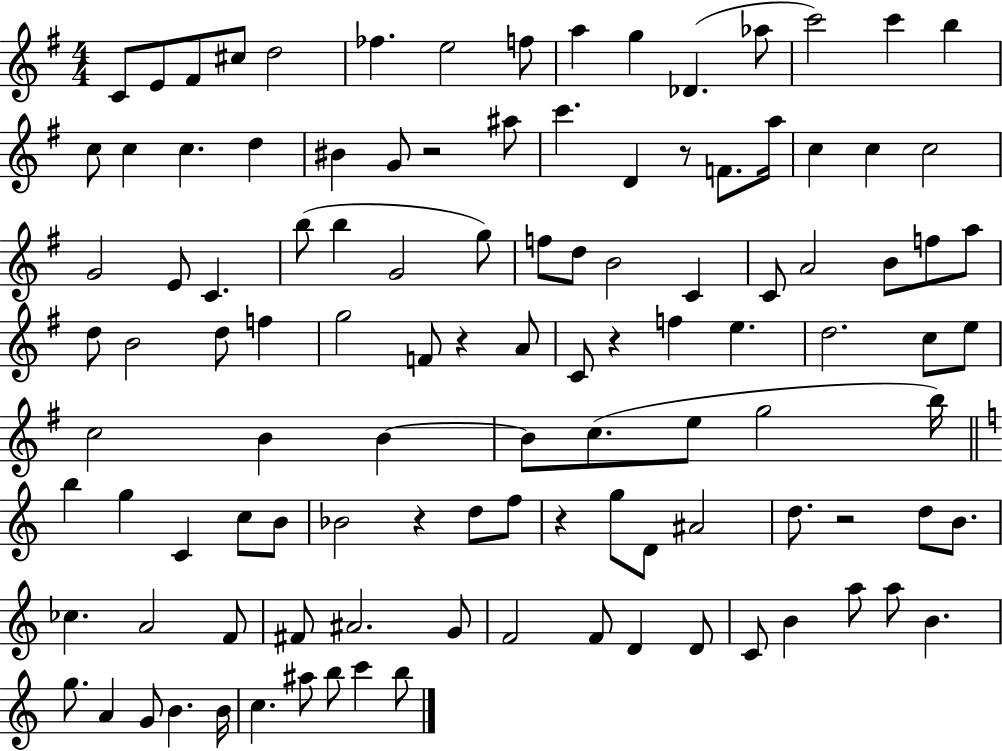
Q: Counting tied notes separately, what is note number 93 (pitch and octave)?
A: A5